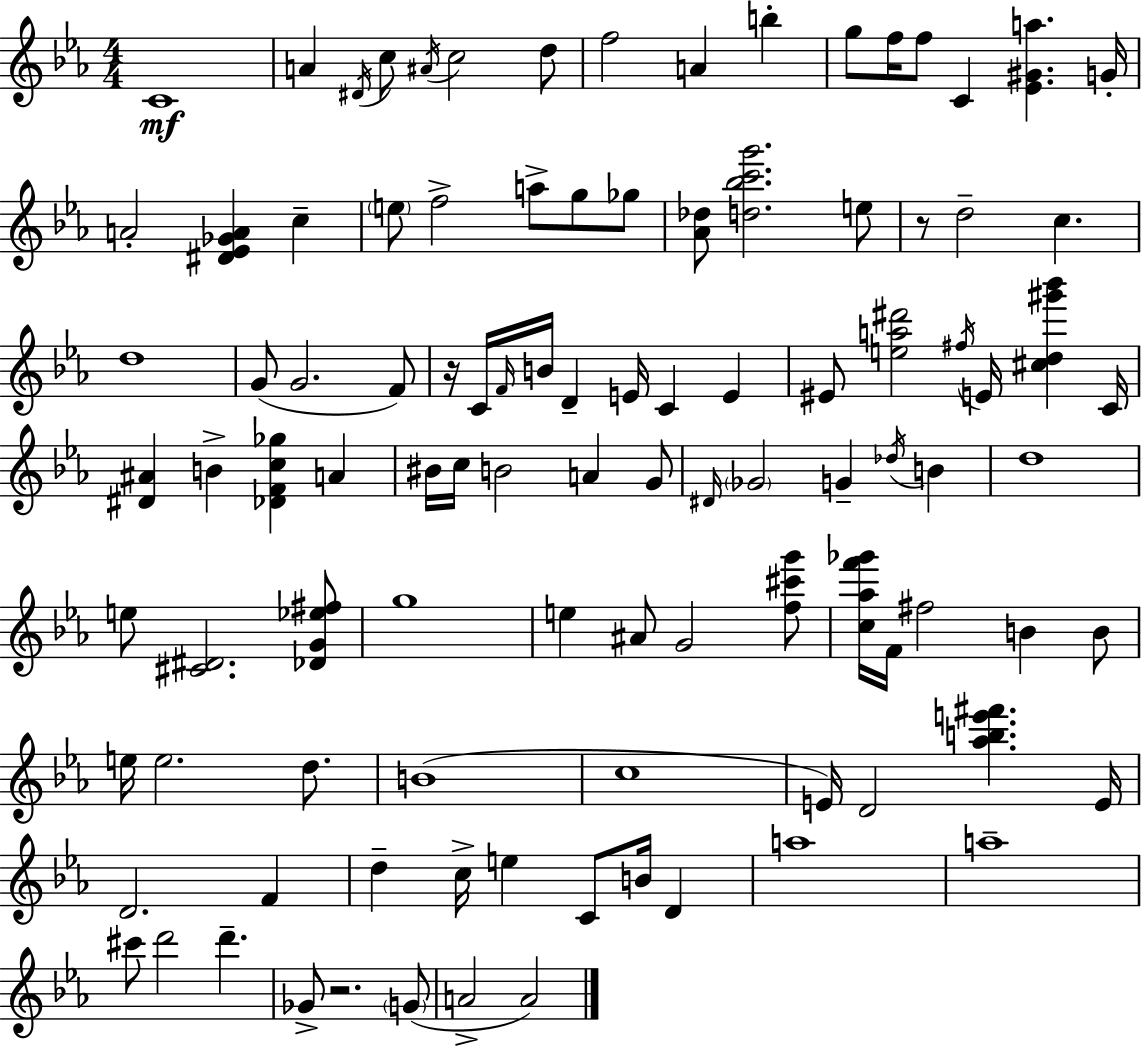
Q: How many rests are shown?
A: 3